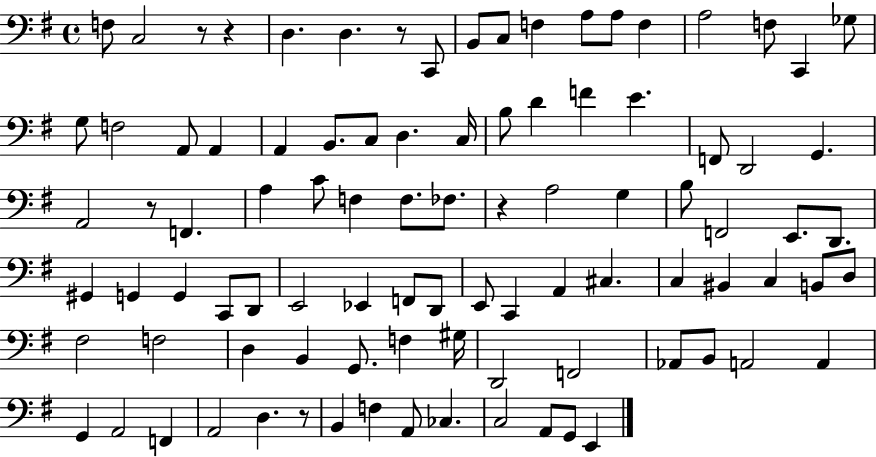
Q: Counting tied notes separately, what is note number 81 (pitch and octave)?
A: B2